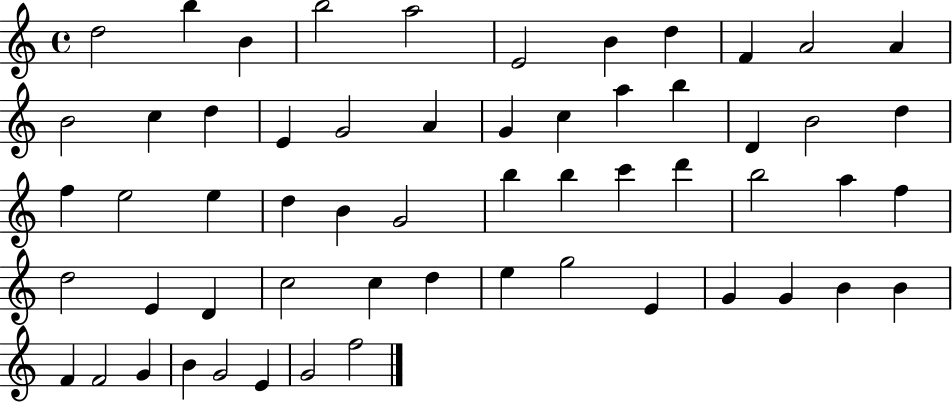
D5/h B5/q B4/q B5/h A5/h E4/h B4/q D5/q F4/q A4/h A4/q B4/h C5/q D5/q E4/q G4/h A4/q G4/q C5/q A5/q B5/q D4/q B4/h D5/q F5/q E5/h E5/q D5/q B4/q G4/h B5/q B5/q C6/q D6/q B5/h A5/q F5/q D5/h E4/q D4/q C5/h C5/q D5/q E5/q G5/h E4/q G4/q G4/q B4/q B4/q F4/q F4/h G4/q B4/q G4/h E4/q G4/h F5/h